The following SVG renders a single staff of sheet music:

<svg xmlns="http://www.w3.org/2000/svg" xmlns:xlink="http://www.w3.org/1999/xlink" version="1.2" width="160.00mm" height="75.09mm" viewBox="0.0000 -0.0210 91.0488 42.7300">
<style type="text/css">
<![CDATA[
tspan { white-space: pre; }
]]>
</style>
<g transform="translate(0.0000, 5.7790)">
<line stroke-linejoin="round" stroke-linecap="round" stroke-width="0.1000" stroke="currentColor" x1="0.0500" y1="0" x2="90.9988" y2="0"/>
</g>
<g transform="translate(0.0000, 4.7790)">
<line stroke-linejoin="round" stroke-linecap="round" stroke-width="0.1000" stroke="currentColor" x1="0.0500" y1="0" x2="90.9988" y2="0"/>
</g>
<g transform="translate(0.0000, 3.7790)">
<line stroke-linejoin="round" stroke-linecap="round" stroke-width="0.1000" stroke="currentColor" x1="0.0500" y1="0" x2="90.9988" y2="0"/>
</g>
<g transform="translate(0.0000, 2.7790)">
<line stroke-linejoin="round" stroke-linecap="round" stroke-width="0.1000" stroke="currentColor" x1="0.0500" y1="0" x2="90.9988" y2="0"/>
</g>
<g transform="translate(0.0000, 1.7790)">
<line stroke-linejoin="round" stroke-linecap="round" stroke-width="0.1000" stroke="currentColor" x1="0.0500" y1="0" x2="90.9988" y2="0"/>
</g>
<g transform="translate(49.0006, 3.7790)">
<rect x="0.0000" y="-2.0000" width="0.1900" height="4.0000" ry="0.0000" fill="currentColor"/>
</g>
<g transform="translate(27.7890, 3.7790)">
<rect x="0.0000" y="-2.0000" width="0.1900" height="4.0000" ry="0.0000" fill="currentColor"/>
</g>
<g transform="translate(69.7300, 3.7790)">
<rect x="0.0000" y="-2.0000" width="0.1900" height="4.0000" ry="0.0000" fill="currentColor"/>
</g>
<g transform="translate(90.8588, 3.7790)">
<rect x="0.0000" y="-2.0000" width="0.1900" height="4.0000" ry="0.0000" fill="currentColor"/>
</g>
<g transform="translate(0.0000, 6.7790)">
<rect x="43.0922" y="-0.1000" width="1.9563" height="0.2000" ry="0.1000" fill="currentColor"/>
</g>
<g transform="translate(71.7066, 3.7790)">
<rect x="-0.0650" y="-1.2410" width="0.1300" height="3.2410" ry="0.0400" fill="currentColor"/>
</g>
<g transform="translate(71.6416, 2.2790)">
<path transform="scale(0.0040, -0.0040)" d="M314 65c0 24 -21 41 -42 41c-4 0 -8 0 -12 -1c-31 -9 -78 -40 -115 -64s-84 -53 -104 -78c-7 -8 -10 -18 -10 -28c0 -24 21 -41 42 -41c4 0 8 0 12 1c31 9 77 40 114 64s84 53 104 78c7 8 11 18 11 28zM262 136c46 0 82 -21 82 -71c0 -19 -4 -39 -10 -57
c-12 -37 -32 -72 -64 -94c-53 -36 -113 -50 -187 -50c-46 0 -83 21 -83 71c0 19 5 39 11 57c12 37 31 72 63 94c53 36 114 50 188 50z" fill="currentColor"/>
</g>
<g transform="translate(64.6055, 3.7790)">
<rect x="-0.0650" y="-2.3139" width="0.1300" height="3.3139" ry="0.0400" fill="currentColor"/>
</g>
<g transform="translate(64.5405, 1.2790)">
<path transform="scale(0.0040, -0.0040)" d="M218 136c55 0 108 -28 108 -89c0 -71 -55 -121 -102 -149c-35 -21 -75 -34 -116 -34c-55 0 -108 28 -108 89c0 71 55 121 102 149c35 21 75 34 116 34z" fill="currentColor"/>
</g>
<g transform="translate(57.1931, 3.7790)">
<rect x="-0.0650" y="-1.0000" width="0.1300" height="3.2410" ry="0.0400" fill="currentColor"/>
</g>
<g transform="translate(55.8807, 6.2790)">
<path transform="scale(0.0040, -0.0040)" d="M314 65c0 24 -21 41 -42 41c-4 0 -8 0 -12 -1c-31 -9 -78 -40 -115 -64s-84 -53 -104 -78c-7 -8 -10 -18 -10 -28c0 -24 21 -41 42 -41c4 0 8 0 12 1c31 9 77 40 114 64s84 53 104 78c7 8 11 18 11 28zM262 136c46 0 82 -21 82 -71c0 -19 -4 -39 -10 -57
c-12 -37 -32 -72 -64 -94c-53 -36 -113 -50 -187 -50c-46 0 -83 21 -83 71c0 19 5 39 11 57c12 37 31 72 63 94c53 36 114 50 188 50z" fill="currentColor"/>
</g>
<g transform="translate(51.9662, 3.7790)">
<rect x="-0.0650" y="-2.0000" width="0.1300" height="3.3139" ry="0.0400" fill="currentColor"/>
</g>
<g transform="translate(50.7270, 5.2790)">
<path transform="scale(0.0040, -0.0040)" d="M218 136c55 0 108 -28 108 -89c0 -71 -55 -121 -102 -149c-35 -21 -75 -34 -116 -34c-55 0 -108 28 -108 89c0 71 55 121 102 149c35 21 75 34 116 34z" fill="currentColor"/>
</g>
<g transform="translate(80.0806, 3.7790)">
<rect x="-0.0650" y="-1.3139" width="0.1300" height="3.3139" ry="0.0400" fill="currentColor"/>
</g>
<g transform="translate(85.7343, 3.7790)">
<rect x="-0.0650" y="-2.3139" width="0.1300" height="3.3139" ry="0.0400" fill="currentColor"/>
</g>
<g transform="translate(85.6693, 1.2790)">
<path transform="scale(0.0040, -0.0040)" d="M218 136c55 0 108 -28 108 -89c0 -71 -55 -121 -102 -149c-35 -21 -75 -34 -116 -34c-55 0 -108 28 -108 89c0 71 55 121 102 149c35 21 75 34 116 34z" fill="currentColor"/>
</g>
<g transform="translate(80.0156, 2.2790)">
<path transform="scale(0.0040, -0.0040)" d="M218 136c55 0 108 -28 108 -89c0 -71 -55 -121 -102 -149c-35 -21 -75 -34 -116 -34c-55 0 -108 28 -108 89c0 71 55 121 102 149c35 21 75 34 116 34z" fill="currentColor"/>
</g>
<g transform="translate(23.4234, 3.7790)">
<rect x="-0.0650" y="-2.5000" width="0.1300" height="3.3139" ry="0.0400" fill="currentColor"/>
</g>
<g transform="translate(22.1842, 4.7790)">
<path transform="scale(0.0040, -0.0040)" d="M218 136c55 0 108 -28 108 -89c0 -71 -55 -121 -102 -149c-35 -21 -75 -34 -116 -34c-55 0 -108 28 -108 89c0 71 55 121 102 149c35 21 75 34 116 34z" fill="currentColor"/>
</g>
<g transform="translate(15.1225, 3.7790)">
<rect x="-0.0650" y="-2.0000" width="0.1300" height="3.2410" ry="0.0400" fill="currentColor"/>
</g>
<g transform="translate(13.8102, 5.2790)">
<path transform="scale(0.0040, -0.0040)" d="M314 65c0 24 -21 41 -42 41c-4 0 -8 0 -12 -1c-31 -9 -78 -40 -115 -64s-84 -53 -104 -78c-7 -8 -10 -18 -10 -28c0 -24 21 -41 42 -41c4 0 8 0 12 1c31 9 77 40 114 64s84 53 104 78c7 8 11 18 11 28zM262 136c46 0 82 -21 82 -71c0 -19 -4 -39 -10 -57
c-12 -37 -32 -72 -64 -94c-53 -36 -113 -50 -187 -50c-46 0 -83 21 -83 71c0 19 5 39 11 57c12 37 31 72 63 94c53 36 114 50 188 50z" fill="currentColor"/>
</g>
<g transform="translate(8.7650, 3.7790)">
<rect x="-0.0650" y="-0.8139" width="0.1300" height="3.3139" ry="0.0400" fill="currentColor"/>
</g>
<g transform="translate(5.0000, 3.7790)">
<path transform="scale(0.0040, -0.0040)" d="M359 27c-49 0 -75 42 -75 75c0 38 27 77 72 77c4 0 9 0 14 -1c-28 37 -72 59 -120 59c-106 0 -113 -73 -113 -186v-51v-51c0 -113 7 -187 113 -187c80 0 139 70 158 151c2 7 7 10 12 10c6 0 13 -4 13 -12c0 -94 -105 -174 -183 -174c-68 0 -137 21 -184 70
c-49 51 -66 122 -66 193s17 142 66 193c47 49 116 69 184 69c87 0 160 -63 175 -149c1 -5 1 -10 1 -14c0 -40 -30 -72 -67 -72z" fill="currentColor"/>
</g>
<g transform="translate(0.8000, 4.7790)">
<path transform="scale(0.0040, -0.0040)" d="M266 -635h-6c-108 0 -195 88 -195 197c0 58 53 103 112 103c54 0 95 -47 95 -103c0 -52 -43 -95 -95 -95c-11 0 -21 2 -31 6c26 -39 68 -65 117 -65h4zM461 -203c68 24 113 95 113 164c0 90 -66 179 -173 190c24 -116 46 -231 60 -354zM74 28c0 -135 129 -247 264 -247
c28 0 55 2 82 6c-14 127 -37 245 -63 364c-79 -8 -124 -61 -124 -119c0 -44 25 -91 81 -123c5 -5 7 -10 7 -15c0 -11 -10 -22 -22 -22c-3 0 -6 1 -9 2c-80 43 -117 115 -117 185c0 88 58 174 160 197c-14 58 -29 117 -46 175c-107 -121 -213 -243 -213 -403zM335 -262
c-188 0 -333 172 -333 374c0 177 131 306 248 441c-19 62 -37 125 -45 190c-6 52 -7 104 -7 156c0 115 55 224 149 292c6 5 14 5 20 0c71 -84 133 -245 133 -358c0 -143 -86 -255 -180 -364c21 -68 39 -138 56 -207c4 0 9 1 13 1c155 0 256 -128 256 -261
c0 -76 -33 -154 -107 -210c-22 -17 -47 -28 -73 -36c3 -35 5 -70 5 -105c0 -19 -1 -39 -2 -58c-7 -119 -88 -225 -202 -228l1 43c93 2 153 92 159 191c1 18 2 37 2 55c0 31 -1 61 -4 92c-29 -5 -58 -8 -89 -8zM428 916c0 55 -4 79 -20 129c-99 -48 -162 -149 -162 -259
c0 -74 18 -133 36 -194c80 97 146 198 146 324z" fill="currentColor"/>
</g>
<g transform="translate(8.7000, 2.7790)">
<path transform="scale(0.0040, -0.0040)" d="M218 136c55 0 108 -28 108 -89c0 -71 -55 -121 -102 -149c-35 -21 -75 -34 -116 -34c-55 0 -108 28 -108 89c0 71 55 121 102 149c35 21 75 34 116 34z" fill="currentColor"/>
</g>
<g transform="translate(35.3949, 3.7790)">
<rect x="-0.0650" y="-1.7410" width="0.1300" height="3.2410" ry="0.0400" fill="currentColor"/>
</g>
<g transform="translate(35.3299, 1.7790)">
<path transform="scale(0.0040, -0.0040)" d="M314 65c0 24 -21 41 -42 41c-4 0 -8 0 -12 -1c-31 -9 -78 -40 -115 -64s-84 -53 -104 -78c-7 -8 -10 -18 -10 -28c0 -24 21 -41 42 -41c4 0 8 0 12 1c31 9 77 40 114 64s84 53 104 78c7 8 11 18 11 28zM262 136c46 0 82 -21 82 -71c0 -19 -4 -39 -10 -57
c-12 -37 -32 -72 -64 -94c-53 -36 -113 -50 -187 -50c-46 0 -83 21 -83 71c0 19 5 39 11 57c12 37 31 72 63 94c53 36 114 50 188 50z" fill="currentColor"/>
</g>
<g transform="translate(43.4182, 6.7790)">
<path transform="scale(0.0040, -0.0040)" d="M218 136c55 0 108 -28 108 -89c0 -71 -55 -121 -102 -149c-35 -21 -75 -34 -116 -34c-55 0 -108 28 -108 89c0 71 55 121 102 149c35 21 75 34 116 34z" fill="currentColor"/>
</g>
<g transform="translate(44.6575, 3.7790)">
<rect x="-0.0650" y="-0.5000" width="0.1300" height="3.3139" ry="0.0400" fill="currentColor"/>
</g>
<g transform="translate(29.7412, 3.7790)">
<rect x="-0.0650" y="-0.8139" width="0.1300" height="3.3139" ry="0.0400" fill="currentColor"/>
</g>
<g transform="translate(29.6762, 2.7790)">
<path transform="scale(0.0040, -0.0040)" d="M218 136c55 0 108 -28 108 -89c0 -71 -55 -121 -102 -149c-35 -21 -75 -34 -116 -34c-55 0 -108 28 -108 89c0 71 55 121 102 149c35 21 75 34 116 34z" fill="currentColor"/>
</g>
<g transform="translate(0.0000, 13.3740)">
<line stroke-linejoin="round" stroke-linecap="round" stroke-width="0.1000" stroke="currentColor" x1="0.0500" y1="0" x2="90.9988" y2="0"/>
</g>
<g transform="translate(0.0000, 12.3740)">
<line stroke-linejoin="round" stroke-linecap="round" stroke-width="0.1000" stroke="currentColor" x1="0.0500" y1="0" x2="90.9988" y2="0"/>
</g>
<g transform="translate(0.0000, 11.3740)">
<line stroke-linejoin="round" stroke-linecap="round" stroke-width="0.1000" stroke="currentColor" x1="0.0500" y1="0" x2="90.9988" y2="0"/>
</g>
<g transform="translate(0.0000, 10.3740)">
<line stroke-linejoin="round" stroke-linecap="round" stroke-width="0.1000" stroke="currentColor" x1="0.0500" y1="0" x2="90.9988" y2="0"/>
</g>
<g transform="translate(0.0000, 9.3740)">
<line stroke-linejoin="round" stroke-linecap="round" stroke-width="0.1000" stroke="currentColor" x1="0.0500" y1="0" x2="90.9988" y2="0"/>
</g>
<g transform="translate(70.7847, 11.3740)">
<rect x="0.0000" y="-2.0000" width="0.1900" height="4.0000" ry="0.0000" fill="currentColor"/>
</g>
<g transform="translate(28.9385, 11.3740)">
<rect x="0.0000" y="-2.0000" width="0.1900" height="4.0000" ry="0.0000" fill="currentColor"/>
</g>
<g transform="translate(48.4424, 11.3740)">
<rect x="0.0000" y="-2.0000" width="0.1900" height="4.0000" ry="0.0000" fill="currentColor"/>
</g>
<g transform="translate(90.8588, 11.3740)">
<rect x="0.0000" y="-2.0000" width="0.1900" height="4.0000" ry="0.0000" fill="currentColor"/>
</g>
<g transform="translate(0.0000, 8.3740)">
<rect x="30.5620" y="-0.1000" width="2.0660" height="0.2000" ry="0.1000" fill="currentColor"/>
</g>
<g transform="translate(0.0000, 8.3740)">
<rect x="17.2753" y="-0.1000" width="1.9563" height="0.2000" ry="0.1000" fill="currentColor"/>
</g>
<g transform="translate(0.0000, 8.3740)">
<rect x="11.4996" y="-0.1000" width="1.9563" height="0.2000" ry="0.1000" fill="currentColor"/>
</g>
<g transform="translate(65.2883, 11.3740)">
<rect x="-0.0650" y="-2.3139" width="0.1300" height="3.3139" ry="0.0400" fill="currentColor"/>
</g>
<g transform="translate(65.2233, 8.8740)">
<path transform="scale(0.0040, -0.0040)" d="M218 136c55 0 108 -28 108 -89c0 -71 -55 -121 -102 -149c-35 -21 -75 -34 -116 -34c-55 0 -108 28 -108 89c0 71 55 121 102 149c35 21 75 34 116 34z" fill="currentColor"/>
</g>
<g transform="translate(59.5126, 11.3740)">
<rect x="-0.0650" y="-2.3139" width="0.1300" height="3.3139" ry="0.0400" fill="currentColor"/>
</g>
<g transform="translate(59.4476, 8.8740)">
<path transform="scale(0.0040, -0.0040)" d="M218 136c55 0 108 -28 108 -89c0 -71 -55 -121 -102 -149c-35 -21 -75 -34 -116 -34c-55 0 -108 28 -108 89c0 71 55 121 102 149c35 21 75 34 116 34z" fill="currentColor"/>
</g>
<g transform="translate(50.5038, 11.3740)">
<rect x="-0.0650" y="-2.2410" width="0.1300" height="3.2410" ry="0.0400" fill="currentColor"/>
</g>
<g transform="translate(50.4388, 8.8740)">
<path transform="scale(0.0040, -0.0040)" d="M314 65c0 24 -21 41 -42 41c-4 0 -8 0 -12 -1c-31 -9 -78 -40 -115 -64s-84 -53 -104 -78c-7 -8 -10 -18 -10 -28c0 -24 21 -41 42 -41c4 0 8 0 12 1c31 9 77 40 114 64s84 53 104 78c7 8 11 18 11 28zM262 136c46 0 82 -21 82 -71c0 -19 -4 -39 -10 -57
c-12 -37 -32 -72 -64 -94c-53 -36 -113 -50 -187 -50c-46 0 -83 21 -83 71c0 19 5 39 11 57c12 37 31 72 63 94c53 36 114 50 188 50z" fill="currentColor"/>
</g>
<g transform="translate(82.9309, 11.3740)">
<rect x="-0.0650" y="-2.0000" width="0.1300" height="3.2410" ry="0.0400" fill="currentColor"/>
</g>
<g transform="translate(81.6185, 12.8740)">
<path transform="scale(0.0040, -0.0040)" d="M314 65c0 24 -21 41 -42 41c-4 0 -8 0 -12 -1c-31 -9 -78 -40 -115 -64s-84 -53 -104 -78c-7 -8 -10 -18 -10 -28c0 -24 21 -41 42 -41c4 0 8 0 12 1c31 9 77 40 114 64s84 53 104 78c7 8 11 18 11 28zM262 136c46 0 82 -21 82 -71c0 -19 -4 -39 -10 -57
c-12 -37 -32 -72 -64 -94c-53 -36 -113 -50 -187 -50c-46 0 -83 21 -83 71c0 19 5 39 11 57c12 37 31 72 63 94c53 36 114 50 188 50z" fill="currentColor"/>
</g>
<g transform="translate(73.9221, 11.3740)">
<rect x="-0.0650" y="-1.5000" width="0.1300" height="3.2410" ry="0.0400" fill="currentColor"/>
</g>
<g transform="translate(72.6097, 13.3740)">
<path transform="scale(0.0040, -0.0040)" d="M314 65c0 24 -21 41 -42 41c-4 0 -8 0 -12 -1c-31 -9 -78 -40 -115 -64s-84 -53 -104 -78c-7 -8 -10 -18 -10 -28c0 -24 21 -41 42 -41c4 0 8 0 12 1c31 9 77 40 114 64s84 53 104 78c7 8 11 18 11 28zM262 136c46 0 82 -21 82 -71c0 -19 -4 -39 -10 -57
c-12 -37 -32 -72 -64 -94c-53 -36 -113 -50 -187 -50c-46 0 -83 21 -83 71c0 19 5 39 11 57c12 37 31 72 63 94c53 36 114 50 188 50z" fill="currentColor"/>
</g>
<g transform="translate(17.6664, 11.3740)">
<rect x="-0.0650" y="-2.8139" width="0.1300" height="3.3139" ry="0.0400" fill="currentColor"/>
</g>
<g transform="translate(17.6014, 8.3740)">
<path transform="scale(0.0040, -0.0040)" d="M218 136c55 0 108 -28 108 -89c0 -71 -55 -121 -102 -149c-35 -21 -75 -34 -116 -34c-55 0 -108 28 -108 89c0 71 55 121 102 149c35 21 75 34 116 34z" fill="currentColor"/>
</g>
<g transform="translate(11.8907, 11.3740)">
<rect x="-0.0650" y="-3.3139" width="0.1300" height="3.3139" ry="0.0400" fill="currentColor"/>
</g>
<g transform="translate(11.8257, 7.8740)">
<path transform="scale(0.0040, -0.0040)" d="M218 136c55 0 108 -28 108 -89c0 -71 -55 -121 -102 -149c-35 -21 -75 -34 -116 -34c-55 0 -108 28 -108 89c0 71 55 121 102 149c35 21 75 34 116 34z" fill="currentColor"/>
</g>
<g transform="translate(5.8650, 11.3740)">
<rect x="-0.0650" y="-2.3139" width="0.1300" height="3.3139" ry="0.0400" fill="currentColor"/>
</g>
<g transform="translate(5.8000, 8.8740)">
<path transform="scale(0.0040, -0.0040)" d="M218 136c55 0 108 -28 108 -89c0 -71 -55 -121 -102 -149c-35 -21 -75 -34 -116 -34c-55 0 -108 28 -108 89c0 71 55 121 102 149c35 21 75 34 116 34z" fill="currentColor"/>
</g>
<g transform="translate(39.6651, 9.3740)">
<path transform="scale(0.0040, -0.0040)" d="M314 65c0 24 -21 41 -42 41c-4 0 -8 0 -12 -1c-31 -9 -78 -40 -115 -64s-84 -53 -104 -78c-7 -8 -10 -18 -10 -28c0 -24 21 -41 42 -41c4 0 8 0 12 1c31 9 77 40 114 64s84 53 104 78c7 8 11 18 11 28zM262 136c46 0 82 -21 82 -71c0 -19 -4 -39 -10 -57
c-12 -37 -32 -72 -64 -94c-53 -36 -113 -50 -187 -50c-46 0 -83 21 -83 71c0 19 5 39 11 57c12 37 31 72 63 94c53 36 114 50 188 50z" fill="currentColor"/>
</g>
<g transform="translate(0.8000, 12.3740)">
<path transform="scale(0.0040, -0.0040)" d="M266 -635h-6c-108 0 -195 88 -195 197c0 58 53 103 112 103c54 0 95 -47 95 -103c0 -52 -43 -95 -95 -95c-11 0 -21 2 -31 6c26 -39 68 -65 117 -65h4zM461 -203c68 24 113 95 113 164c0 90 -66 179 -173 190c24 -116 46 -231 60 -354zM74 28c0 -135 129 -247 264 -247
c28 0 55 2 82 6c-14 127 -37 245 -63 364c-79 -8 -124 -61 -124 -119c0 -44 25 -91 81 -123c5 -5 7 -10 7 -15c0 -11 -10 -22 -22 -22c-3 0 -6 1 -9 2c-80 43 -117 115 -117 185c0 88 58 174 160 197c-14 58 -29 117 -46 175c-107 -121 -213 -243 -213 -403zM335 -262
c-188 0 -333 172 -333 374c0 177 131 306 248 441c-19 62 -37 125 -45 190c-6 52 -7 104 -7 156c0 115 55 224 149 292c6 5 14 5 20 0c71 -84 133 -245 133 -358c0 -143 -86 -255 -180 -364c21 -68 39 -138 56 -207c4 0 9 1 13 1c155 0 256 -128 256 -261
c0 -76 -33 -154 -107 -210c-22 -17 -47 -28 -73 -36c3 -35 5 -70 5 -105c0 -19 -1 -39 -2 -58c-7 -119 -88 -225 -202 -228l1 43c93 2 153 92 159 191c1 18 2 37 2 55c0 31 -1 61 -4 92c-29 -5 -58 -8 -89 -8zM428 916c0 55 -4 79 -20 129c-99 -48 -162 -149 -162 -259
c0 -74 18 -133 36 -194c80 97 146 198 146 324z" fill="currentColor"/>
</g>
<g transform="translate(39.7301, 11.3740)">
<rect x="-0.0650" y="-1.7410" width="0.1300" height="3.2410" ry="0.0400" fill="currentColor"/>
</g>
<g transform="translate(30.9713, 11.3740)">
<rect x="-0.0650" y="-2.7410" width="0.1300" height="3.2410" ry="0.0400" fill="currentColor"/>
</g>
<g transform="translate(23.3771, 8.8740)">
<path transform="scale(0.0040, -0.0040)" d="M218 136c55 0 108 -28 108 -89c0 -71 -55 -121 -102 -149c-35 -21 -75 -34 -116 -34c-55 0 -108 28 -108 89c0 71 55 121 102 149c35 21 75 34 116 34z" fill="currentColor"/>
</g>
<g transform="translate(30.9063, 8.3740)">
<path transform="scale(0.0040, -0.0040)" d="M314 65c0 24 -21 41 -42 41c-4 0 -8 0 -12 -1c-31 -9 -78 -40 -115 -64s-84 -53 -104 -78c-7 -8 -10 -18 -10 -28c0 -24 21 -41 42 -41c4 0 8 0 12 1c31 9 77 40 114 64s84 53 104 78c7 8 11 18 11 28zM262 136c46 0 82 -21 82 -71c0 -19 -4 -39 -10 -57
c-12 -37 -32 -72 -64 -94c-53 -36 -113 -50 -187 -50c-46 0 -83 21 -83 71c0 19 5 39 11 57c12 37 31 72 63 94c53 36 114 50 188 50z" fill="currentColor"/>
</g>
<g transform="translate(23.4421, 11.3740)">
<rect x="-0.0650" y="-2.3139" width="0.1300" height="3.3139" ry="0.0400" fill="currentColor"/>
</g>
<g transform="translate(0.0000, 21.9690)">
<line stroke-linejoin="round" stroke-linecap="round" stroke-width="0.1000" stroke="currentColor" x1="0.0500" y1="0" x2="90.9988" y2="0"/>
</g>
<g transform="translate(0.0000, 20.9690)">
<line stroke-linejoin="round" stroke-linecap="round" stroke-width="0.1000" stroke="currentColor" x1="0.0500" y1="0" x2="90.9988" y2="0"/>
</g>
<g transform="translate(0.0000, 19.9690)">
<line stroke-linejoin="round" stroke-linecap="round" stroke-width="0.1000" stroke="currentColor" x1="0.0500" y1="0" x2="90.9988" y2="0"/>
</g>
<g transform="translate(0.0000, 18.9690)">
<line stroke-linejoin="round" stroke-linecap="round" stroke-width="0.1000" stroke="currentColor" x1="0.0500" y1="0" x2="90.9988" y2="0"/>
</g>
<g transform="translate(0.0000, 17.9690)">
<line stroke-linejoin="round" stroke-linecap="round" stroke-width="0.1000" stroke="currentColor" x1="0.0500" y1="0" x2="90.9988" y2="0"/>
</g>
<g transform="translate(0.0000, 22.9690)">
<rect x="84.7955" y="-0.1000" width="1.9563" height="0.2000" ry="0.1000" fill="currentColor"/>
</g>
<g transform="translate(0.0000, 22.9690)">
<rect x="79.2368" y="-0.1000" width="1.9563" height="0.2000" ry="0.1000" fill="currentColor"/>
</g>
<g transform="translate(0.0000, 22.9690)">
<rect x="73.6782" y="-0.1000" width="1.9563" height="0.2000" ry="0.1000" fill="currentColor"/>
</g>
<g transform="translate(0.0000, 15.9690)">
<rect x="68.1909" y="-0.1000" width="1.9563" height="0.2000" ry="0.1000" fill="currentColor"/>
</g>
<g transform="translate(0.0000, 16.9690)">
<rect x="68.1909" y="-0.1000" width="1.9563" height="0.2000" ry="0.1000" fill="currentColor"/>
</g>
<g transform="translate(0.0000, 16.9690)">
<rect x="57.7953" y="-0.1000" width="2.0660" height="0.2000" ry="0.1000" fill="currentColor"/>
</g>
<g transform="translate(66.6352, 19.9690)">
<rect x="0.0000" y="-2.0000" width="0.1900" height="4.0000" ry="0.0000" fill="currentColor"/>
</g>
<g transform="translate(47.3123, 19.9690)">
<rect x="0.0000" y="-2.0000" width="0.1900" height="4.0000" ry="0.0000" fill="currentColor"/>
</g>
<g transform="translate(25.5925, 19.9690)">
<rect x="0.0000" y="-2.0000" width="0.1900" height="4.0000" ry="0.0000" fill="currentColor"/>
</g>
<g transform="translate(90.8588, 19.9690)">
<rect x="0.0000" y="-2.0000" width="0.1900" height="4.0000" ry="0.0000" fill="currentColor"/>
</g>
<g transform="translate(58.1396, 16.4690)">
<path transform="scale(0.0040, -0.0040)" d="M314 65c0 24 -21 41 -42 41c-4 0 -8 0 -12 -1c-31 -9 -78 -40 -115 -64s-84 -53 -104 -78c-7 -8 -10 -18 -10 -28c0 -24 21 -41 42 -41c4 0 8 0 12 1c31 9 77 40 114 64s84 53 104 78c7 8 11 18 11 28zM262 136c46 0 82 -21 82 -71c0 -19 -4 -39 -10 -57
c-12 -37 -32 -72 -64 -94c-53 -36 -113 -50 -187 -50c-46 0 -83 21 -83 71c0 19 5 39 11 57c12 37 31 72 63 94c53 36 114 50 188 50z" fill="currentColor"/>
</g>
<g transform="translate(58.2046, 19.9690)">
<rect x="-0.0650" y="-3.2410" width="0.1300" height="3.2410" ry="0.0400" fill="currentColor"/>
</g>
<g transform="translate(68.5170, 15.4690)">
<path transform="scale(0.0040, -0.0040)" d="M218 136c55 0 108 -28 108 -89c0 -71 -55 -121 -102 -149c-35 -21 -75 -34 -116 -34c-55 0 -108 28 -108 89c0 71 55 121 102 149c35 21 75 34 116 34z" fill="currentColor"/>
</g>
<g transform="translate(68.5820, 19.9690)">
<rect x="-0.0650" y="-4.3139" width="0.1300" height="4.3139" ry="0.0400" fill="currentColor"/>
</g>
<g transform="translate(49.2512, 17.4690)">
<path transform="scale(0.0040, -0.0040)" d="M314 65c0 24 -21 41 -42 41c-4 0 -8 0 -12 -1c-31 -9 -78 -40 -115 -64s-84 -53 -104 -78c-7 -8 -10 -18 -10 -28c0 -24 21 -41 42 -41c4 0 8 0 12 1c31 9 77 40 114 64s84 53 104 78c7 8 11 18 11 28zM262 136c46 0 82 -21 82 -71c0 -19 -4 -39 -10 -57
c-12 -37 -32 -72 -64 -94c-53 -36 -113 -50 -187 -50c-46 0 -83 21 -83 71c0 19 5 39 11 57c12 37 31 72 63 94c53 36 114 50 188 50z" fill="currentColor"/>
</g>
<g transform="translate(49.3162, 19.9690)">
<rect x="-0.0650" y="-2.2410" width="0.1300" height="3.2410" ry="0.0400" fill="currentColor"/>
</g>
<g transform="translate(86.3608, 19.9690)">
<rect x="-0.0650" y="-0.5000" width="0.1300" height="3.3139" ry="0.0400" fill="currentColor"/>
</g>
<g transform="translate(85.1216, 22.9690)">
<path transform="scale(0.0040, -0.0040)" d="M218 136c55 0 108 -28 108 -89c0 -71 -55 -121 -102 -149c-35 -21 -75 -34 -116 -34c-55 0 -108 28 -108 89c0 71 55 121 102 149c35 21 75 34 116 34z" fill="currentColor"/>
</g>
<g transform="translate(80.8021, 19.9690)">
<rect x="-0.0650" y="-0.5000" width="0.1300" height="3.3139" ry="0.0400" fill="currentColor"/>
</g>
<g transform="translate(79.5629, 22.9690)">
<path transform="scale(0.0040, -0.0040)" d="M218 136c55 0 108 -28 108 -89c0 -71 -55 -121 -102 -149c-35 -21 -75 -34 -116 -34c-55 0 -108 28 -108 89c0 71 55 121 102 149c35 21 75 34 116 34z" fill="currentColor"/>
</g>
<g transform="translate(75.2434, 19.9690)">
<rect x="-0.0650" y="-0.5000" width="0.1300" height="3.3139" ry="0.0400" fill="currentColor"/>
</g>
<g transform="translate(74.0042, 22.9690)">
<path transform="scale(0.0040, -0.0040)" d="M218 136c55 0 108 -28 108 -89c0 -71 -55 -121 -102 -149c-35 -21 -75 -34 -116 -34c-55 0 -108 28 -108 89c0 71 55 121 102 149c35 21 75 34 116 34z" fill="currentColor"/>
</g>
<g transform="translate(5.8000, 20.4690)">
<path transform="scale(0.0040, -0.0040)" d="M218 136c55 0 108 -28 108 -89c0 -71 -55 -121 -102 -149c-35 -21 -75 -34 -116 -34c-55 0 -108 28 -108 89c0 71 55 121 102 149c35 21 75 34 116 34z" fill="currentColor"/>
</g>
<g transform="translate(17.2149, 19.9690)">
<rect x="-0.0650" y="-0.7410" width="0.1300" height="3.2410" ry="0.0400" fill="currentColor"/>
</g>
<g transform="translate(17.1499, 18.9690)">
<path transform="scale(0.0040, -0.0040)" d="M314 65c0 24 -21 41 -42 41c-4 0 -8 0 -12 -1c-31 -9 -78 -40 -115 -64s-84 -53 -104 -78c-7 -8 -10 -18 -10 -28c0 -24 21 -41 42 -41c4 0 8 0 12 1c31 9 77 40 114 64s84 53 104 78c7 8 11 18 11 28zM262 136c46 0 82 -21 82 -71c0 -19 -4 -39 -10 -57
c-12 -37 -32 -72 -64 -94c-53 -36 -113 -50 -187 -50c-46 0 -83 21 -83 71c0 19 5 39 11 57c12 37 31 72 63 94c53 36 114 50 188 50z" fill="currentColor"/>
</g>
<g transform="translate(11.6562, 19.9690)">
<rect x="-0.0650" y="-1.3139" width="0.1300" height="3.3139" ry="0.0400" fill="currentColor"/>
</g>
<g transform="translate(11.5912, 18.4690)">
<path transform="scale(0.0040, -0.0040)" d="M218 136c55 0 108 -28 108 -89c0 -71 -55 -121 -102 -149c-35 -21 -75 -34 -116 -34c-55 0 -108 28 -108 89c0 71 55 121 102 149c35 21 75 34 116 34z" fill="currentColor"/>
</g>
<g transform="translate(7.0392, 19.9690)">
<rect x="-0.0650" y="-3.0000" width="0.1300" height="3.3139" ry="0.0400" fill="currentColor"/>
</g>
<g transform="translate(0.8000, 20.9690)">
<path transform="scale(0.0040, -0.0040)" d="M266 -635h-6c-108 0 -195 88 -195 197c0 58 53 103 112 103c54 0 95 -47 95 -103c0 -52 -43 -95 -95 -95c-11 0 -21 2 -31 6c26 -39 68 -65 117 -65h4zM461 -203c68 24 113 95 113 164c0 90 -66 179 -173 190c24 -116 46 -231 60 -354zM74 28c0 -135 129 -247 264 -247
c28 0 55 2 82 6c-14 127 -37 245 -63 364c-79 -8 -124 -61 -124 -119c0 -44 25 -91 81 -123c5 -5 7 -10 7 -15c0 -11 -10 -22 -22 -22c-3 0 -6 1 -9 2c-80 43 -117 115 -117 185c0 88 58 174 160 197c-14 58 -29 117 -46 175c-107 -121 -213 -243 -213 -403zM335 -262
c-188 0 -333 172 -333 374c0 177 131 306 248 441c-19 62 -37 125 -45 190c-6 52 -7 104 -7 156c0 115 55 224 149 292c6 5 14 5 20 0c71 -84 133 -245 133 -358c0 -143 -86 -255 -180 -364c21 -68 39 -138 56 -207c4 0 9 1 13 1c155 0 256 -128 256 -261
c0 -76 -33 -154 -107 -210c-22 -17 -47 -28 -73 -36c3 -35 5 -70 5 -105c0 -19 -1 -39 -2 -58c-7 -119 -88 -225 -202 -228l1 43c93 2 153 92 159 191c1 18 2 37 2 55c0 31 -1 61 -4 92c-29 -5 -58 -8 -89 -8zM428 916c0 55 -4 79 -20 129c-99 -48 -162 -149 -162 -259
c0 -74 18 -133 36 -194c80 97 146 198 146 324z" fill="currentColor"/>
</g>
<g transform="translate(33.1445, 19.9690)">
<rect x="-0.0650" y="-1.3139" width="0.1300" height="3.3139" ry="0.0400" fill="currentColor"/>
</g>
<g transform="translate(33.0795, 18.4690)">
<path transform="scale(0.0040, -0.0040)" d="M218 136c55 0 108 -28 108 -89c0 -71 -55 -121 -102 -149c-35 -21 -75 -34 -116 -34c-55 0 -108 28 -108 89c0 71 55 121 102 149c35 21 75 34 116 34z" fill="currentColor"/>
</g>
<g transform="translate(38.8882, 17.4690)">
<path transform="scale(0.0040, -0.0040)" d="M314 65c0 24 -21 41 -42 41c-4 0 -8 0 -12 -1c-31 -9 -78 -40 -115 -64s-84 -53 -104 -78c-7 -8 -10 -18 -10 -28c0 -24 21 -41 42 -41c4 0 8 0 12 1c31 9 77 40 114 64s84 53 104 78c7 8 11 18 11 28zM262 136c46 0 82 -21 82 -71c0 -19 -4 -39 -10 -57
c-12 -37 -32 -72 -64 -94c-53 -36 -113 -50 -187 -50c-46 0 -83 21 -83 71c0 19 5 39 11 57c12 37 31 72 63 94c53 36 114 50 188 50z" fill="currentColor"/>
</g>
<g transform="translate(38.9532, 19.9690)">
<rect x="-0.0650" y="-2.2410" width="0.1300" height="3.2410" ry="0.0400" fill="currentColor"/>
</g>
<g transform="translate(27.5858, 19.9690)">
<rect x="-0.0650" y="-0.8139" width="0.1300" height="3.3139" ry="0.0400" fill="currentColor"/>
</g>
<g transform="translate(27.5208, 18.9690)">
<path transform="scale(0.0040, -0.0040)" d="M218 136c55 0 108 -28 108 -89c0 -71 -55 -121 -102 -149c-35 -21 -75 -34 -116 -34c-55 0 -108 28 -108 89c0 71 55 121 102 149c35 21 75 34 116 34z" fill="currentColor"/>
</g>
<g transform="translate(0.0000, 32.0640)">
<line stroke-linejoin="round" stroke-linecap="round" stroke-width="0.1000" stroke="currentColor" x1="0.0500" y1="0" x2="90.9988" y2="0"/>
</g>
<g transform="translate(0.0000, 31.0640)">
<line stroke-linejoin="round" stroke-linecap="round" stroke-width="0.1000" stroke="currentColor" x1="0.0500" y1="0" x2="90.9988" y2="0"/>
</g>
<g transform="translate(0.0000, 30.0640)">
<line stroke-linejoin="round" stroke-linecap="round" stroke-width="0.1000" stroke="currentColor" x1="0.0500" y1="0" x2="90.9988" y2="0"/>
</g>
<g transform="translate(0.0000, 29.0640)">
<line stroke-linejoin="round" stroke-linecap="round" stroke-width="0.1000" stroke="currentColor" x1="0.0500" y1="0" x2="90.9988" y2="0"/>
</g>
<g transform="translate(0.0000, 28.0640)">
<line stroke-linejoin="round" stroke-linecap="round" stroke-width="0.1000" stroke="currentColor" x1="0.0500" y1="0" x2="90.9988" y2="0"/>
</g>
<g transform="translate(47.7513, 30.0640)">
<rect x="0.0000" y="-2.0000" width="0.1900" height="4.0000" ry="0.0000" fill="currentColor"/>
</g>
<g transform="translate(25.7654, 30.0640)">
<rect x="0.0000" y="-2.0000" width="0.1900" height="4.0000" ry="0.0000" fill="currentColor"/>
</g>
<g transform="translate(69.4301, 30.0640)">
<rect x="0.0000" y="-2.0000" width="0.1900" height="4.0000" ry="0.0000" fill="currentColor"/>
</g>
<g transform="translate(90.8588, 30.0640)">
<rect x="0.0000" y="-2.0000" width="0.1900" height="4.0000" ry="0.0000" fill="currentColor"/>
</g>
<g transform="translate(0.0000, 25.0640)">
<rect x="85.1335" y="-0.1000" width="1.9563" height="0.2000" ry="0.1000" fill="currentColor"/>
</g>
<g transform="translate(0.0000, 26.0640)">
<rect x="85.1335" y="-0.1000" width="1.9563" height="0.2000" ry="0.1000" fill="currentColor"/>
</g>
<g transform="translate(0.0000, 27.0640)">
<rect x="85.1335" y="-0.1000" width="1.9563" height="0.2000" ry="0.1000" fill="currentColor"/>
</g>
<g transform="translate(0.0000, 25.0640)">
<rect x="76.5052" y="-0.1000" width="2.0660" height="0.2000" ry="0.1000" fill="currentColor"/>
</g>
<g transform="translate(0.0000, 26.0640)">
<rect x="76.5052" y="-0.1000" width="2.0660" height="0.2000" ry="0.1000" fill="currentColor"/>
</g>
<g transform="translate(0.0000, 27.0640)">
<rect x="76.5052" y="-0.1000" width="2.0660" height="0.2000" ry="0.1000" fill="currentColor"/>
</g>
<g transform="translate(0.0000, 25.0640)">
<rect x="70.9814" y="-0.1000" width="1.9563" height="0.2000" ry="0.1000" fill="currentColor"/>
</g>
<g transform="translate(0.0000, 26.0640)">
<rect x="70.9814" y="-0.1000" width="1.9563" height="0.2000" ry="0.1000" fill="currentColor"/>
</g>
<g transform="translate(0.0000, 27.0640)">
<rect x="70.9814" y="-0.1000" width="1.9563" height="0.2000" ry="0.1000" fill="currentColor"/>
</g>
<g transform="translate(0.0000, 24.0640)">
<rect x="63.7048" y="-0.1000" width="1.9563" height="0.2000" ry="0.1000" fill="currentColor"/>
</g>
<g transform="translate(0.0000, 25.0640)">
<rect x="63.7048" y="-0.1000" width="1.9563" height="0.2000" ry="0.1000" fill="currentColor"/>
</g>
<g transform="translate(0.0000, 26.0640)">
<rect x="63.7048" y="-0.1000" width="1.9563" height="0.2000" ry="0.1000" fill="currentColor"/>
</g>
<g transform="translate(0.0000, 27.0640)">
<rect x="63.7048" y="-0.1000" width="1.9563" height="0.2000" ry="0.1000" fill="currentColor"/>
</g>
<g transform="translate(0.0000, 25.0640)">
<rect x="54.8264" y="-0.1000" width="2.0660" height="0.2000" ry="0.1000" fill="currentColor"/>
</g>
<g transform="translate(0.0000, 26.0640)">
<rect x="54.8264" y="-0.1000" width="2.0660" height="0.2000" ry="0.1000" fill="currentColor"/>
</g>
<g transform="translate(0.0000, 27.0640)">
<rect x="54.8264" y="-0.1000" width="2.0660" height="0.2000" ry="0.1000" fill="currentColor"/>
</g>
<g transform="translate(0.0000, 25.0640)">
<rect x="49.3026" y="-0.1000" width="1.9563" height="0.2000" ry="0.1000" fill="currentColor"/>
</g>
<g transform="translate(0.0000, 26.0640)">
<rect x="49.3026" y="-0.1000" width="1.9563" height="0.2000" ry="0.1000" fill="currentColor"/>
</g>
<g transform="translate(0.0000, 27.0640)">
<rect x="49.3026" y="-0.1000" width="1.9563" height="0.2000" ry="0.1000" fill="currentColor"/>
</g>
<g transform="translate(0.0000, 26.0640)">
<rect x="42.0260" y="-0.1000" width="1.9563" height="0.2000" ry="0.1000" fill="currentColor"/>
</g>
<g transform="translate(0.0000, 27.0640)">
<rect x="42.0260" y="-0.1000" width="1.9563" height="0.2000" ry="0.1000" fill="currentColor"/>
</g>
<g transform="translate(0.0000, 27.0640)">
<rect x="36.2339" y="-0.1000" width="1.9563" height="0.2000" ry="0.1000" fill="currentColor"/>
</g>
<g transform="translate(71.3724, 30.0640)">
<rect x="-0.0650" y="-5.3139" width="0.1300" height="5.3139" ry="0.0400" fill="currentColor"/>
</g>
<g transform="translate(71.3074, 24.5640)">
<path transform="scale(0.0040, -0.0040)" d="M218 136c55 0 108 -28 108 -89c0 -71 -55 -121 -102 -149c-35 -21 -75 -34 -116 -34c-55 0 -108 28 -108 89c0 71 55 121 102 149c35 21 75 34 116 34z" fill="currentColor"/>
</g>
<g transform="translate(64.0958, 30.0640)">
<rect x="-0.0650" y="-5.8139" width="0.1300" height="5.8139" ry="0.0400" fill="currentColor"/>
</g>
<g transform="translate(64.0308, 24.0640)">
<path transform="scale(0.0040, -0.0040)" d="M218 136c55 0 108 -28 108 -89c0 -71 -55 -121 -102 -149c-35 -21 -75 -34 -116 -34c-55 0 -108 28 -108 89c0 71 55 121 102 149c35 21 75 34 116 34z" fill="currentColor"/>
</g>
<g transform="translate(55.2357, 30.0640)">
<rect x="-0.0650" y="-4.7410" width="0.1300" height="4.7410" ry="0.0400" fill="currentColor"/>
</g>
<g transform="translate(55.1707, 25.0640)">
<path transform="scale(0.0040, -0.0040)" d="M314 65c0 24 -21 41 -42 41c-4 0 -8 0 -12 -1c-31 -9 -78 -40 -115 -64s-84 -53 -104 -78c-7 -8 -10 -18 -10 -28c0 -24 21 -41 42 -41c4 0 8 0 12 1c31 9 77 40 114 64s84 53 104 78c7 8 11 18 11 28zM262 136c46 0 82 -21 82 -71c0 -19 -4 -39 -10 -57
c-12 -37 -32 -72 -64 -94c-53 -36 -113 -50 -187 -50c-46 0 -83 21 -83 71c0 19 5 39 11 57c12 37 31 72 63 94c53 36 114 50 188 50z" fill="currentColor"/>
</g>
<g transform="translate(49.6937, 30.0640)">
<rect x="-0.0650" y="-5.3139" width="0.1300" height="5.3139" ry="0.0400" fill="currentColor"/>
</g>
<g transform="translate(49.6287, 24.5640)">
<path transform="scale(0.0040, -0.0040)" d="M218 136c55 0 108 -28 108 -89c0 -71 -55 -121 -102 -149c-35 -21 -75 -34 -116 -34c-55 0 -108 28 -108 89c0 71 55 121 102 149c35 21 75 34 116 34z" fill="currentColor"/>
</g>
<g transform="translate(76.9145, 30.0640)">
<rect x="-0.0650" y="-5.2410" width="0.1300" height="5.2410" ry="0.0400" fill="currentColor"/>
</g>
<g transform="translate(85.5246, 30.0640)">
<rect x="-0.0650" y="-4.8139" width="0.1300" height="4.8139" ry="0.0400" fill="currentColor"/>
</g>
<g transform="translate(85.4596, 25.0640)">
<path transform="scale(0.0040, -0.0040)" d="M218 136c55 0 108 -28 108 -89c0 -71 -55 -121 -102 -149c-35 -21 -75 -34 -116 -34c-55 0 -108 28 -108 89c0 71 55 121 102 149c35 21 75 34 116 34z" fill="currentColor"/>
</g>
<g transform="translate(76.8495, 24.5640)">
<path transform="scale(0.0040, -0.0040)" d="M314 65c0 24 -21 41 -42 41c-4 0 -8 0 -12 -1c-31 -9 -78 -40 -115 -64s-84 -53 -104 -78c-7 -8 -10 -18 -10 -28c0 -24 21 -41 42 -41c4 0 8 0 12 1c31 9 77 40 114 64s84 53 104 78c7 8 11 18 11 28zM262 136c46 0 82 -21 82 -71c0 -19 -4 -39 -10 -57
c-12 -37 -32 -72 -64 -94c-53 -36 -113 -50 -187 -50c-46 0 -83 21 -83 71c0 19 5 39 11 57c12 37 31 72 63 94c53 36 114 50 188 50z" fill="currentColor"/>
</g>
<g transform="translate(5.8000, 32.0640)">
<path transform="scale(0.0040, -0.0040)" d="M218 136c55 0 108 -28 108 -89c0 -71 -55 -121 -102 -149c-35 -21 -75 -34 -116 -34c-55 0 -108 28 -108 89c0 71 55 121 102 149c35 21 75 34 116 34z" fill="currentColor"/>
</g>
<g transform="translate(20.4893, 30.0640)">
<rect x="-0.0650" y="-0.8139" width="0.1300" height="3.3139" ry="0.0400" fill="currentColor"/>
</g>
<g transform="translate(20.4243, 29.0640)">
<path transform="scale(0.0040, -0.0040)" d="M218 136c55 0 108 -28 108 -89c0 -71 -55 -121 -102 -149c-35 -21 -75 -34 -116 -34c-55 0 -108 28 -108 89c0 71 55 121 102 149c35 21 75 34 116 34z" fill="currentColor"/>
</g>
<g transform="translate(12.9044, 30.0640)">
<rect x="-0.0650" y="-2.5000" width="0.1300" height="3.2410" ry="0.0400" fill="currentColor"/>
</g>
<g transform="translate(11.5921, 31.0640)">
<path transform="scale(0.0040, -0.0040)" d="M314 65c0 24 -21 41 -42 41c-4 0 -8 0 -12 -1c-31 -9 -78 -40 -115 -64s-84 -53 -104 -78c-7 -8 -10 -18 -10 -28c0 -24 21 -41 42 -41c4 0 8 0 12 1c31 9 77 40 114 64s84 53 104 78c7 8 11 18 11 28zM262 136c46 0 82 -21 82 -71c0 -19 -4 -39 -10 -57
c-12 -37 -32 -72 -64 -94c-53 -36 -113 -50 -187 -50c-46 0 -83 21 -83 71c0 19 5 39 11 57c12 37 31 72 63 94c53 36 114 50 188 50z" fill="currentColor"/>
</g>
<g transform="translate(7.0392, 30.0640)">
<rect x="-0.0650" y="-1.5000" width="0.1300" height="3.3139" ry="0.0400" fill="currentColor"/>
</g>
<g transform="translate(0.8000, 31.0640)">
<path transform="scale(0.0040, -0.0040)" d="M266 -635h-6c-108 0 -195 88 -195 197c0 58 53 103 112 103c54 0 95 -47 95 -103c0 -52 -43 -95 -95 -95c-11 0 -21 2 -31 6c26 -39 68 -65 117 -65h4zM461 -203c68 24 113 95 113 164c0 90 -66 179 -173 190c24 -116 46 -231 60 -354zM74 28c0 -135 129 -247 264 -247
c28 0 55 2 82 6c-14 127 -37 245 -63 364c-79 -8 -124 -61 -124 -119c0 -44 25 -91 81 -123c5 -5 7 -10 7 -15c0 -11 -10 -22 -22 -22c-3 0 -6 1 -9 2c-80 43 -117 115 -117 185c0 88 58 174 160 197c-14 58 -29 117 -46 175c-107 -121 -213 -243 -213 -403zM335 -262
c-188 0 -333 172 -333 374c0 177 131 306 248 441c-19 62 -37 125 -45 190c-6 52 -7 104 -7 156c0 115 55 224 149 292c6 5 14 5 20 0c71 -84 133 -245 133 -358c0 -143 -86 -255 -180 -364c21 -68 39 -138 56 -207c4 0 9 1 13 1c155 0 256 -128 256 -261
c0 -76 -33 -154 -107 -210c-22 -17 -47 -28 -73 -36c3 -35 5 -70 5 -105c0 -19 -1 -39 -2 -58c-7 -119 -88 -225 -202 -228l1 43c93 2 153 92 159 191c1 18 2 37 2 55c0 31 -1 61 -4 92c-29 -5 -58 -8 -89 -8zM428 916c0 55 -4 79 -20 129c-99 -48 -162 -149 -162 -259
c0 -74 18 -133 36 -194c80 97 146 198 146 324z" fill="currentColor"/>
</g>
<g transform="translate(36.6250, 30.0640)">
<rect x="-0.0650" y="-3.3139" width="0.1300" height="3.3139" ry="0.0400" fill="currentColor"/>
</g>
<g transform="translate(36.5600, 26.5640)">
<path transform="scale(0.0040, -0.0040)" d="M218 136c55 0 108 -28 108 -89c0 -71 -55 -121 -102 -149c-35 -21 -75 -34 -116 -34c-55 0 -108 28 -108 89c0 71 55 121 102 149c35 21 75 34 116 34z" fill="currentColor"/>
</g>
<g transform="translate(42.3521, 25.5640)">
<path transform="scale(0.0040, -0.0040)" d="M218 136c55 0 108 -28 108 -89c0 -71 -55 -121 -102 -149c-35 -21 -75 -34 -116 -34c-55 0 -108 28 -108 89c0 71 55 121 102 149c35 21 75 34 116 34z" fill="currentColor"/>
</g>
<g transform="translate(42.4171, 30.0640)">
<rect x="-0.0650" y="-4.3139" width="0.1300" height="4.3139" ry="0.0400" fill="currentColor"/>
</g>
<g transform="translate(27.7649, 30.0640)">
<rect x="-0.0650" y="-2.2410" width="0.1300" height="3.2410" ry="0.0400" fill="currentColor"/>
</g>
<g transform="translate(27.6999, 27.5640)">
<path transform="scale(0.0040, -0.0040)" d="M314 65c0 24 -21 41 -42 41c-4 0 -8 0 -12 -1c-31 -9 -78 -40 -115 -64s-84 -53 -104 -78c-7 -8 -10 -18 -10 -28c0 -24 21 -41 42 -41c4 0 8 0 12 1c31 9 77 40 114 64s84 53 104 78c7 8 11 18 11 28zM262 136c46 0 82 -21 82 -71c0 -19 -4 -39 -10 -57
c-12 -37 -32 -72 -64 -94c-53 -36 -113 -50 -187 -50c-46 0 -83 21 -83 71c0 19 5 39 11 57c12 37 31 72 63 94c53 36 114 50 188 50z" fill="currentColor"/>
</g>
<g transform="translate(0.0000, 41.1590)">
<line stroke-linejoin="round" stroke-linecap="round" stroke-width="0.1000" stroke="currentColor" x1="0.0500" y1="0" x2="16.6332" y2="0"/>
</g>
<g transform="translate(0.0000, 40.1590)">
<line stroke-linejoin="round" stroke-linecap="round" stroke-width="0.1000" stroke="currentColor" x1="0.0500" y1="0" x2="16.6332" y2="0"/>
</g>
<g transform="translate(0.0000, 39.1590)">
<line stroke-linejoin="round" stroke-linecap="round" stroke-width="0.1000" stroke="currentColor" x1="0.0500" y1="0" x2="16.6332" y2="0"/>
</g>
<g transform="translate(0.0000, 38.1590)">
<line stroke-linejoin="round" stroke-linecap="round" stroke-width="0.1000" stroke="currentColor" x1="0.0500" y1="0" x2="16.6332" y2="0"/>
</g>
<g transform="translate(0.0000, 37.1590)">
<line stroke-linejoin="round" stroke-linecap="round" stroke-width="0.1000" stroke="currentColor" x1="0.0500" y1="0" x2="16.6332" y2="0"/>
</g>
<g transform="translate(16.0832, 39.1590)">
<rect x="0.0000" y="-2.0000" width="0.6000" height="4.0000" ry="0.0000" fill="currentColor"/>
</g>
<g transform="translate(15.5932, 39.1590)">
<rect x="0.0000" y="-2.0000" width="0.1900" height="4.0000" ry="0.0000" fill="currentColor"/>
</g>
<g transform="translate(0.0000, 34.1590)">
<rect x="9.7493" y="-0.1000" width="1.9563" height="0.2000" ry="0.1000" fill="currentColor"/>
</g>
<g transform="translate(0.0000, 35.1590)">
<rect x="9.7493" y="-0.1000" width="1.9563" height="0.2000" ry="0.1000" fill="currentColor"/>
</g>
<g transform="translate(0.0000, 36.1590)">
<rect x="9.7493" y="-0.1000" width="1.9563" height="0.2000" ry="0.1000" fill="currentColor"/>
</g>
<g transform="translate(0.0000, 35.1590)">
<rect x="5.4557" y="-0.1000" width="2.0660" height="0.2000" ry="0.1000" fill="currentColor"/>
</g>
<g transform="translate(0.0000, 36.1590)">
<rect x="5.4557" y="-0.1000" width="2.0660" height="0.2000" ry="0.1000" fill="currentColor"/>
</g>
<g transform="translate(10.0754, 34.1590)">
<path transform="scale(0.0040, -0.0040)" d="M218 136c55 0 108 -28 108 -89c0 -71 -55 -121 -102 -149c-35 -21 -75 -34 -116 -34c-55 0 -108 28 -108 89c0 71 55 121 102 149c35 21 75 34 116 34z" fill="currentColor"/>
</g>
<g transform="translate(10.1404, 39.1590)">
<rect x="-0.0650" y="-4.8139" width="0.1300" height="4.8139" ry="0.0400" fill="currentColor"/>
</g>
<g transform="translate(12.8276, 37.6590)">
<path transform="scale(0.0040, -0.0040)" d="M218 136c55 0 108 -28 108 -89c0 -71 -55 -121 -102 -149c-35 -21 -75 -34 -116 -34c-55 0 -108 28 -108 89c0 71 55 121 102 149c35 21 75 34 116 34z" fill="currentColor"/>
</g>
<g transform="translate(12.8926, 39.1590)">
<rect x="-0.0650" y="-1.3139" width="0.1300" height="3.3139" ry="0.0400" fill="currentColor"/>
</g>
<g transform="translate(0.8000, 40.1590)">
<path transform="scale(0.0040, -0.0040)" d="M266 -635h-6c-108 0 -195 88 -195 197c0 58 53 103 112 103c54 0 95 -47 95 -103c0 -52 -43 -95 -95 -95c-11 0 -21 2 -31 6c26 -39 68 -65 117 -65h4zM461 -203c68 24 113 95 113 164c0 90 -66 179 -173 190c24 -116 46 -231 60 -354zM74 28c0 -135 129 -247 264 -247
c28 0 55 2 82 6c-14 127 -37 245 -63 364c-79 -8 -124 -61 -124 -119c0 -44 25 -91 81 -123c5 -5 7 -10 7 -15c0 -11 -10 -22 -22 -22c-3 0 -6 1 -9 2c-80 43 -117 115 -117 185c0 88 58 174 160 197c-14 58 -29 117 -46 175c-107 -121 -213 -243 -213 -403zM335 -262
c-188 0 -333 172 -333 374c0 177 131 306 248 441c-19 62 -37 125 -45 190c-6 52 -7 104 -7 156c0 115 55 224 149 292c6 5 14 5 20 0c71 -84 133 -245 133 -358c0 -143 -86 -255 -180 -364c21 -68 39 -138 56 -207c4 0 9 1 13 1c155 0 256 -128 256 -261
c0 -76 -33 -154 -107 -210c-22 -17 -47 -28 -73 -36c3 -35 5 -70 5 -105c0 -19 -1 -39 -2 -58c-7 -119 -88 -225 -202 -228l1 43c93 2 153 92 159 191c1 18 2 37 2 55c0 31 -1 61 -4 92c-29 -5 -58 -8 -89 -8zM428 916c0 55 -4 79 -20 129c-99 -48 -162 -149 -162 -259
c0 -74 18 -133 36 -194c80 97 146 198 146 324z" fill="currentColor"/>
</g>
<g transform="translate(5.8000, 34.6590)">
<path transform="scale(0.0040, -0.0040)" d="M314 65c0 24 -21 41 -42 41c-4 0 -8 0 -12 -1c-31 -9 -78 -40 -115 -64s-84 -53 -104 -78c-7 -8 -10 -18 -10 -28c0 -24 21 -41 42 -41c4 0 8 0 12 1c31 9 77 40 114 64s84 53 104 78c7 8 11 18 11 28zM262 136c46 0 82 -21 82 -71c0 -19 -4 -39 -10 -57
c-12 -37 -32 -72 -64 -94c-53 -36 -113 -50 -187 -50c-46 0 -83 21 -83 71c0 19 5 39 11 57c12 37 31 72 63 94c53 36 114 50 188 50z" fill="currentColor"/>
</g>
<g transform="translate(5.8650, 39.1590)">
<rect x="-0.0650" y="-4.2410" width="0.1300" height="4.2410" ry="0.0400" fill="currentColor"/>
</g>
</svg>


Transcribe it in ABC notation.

X:1
T:
M:C
L:1/8
K:C
d2 F4 G2 | d2 f4 C2 | F2 D4 g2 | e4 e2 g2 |
g2 b2 a2 g2 | a4 f4 | g4 g2 g2 | E4 F4 |
A2 e2 d4 | d2 e2 g4 | g4 b4 | d'2 C2 C2 C2 |
E2 G4 d2 | g4 b2 d'2 | f'2 e'4 g'2 | f'2 f'4 e'2 |
d'4 e'2 e2 |]